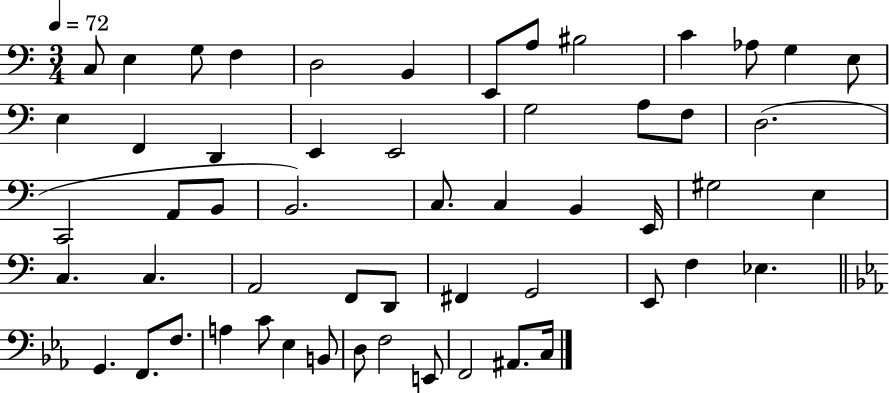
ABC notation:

X:1
T:
M:3/4
L:1/8
Q:1/4=72
K:C clef=bass
C, E,2 G, F,2 | D,4 B,,2 | E,, A, ^B,4 | C2 _A, G,2 E, |
E,2 F,,2 D,,2 | E,,2 E,,4 | G,4 A, F, | (D,6 |
C,,4 A,, B,, | B,,6) | C,3/2 C,2 B,,2 E,,/2 | ^G,4 E,2 |
C,3 C,3 | A,,4 F,, D,, | ^F,,2 G,,4 | E,, F,2 _E,3 ||
K:Cm clef=bass
G,,3 F,,3/2 F,3/2 | =A,2 C E,2 =B,, | D, F,4 =E,, | F,,4 ^A,,3/2 C,/2 |]